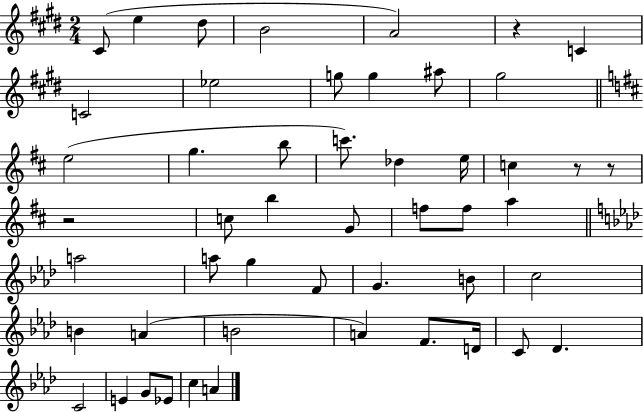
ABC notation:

X:1
T:
M:2/4
L:1/8
K:E
(C e2 d | B4 | A4) | z2 =C2 |
=C4 | _e4 | =g =g2 ^a | g4 ||
K:Bm
(e4 | g3 b | =c'3/2) _d2 e/2 | =c2 z z |
z4 | =c b2 G | =f =f a2 ||
K:Ab
=a4 | =a g2 F | G3 =B | c4 |
=B2 (=A2 | =B4 | =A2) F3/2 =D/2 | C D3 |
C4 | =E2 G _E | c2 =A2 |]